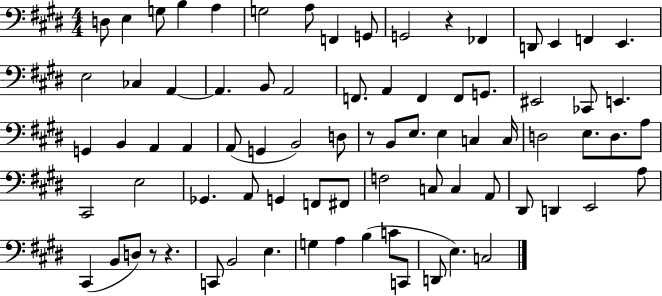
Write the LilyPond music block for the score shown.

{
  \clef bass
  \numericTimeSignature
  \time 4/4
  \key e \major
  d8 e4 g8 b4 a4 | g2 a8 f,4 g,8 | g,2 r4 fes,4 | d,8 e,4 f,4 e,4. | \break e2 ces4 a,4~ | a,4. b,8 a,2 | f,8. a,4 f,4 f,8 g,8. | eis,2 ces,8 e,4. | \break g,4 b,4 a,4 a,4 | a,8( g,4 b,2) d8 | r8 b,8 e8. e4 c4 c16 | d2 e8. d8. a8 | \break cis,2 e2 | ges,4. a,8 g,4 f,8 fis,8 | f2 c8 c4 a,8 | dis,8 d,4 e,2 a8 | \break cis,4( b,8 d8) r8 r4. | c,8 b,2 e4. | g4 a4 b4( c'8 c,8 | d,8 e4.) c2 | \break \bar "|."
}